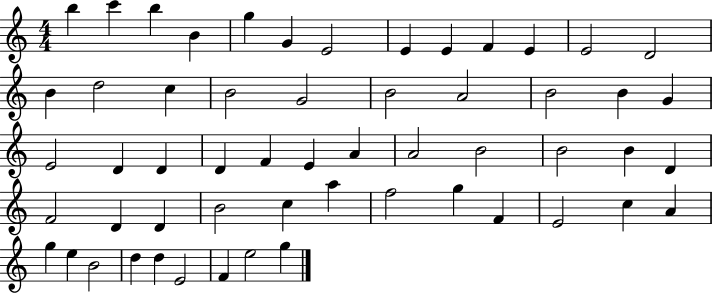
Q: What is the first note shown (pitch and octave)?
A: B5